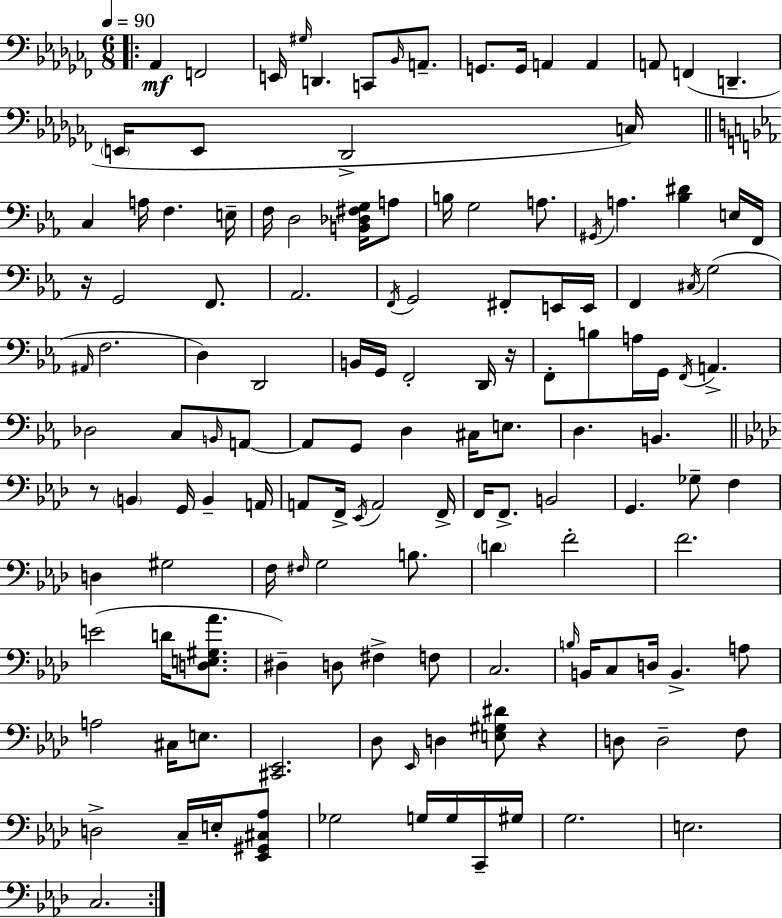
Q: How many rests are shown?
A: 4